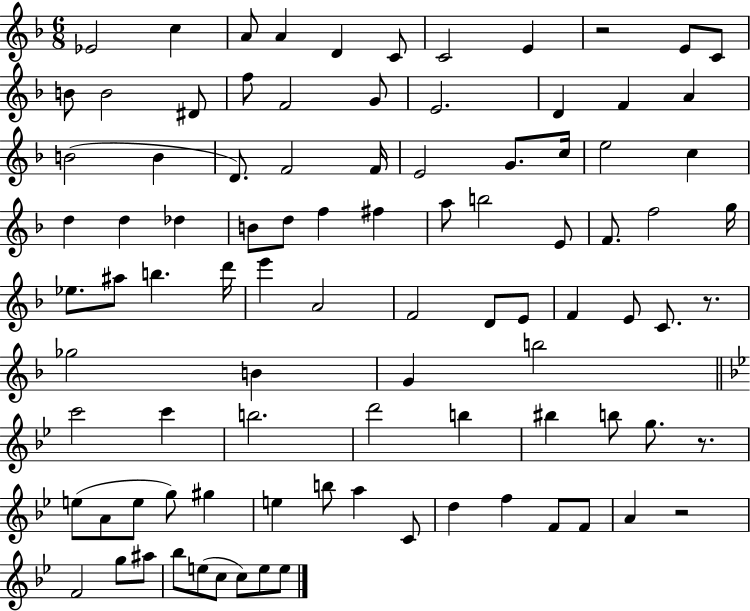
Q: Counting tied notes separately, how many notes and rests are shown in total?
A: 94